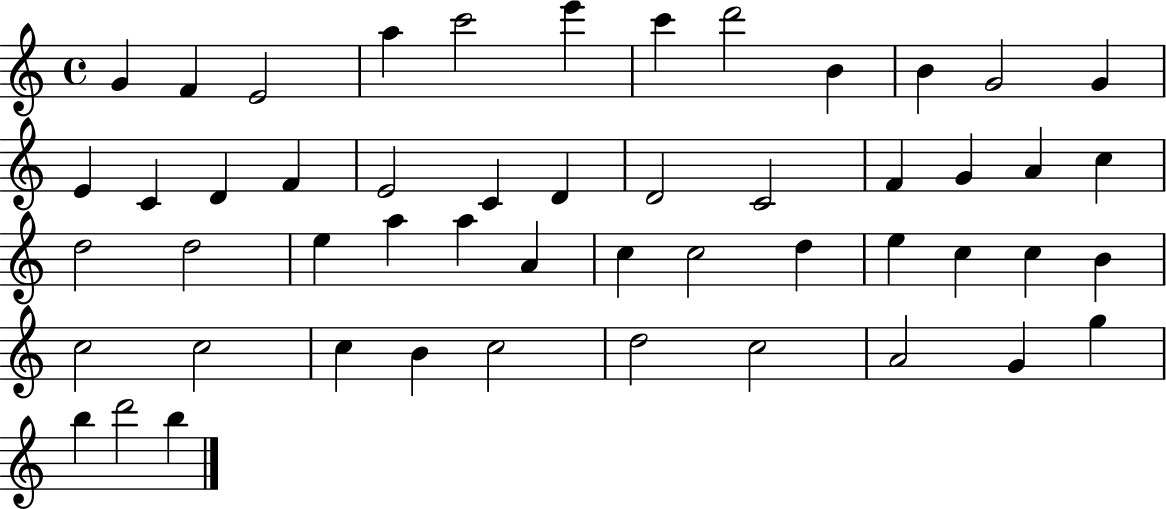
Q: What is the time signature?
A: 4/4